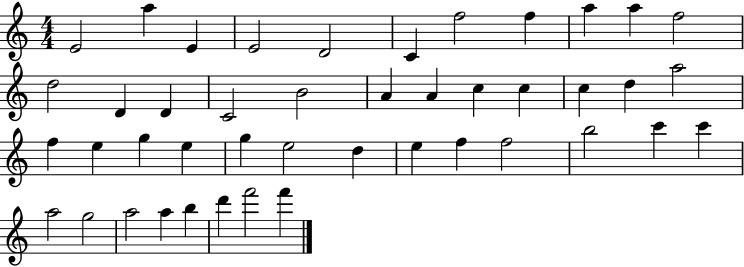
E4/h A5/q E4/q E4/h D4/h C4/q F5/h F5/q A5/q A5/q F5/h D5/h D4/q D4/q C4/h B4/h A4/q A4/q C5/q C5/q C5/q D5/q A5/h F5/q E5/q G5/q E5/q G5/q E5/h D5/q E5/q F5/q F5/h B5/h C6/q C6/q A5/h G5/h A5/h A5/q B5/q D6/q F6/h F6/q